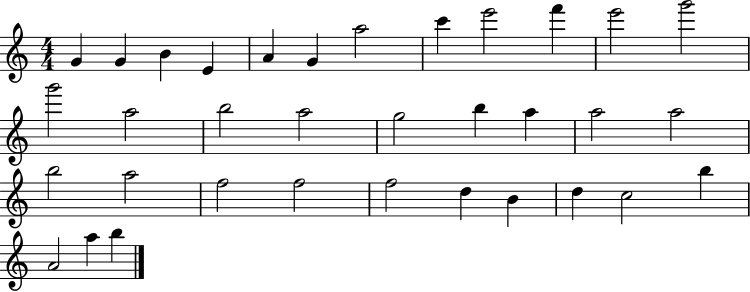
{
  \clef treble
  \numericTimeSignature
  \time 4/4
  \key c \major
  g'4 g'4 b'4 e'4 | a'4 g'4 a''2 | c'''4 e'''2 f'''4 | e'''2 g'''2 | \break g'''2 a''2 | b''2 a''2 | g''2 b''4 a''4 | a''2 a''2 | \break b''2 a''2 | f''2 f''2 | f''2 d''4 b'4 | d''4 c''2 b''4 | \break a'2 a''4 b''4 | \bar "|."
}